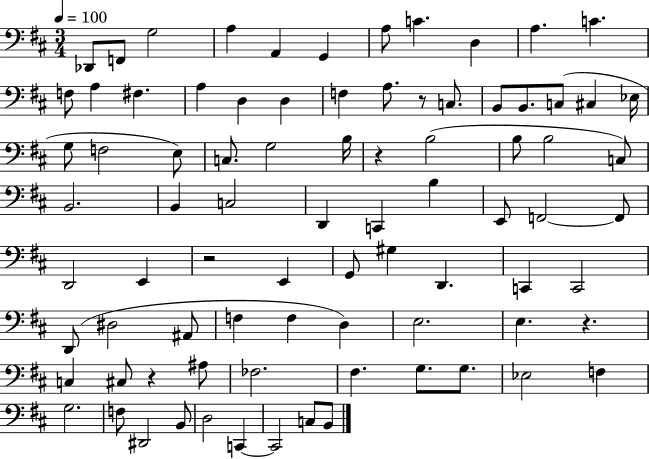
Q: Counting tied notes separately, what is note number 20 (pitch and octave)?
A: C3